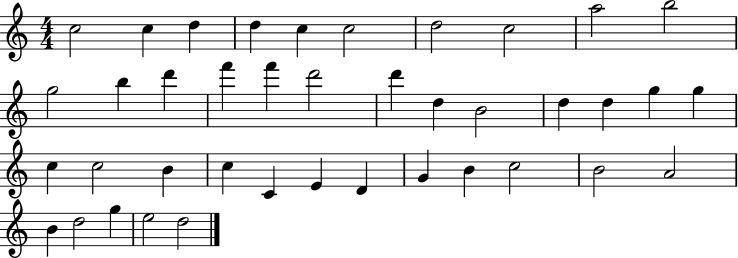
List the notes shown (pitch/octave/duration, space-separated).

C5/h C5/q D5/q D5/q C5/q C5/h D5/h C5/h A5/h B5/h G5/h B5/q D6/q F6/q F6/q D6/h D6/q D5/q B4/h D5/q D5/q G5/q G5/q C5/q C5/h B4/q C5/q C4/q E4/q D4/q G4/q B4/q C5/h B4/h A4/h B4/q D5/h G5/q E5/h D5/h